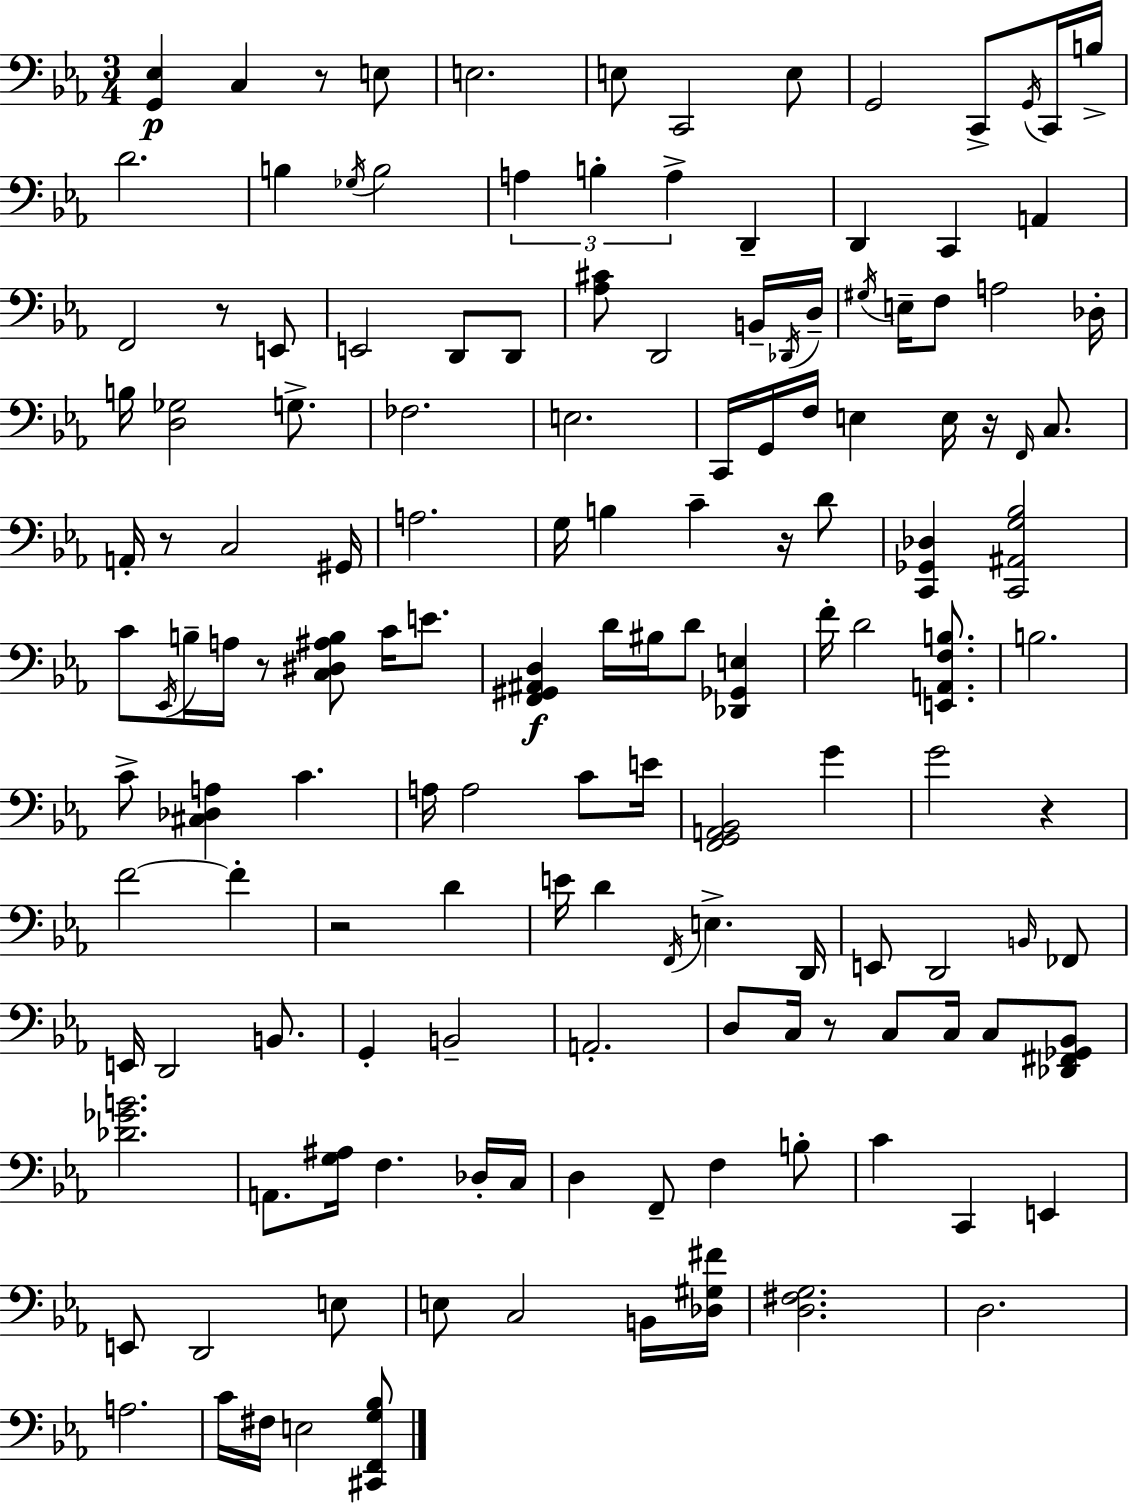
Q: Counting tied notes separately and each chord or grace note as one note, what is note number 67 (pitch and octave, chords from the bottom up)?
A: E4